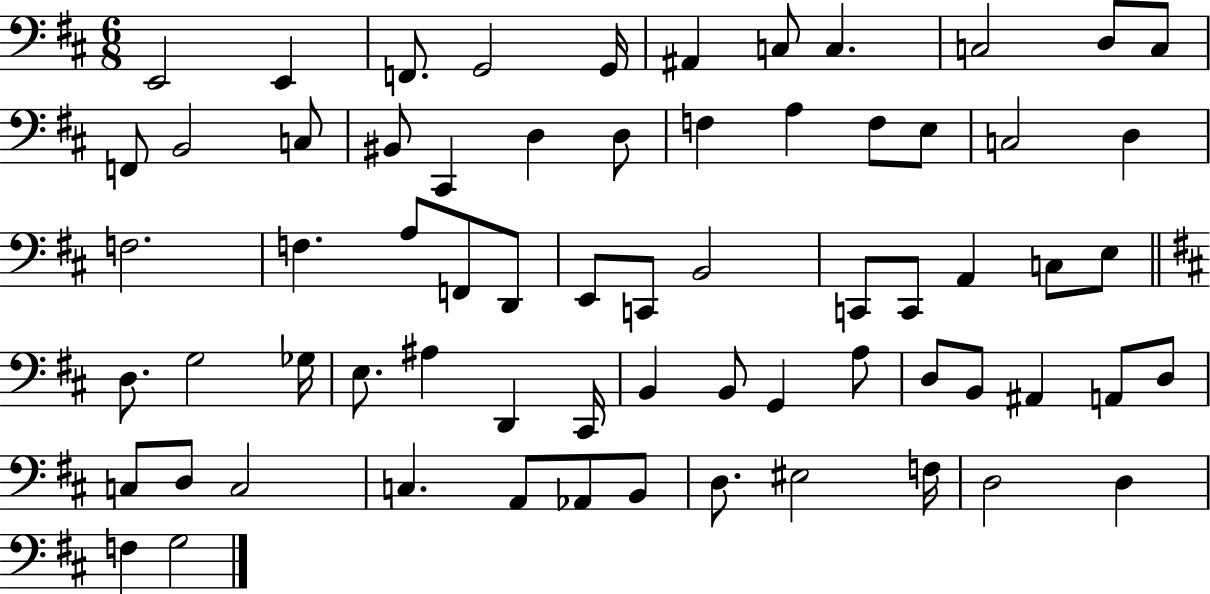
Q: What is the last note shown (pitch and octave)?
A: G3